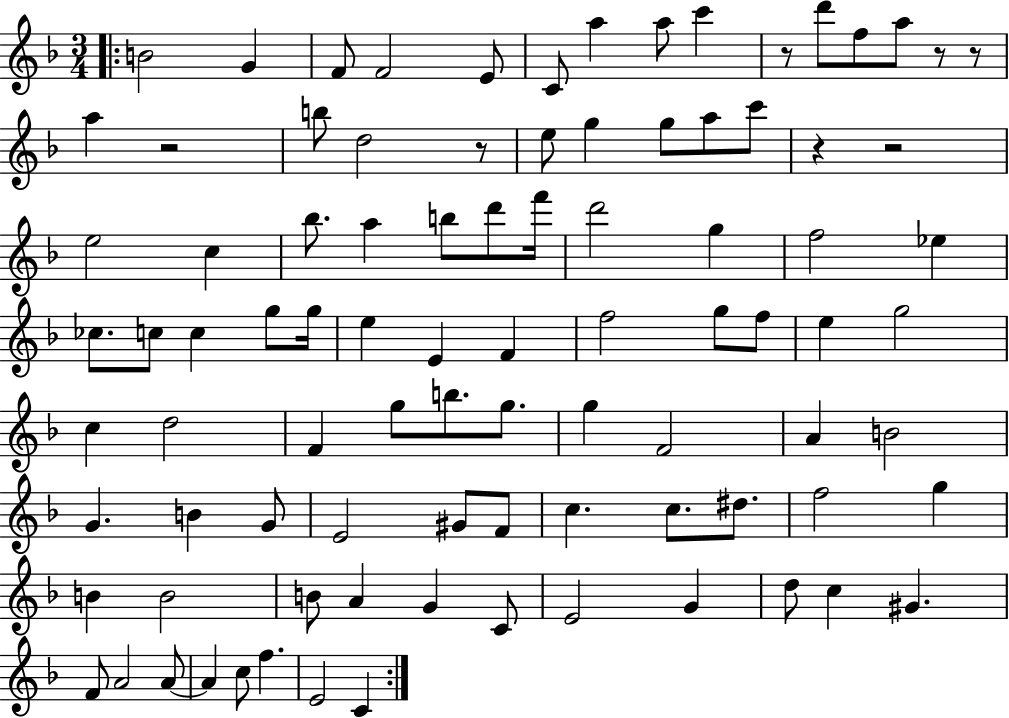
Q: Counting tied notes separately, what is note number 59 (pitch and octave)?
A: G#4